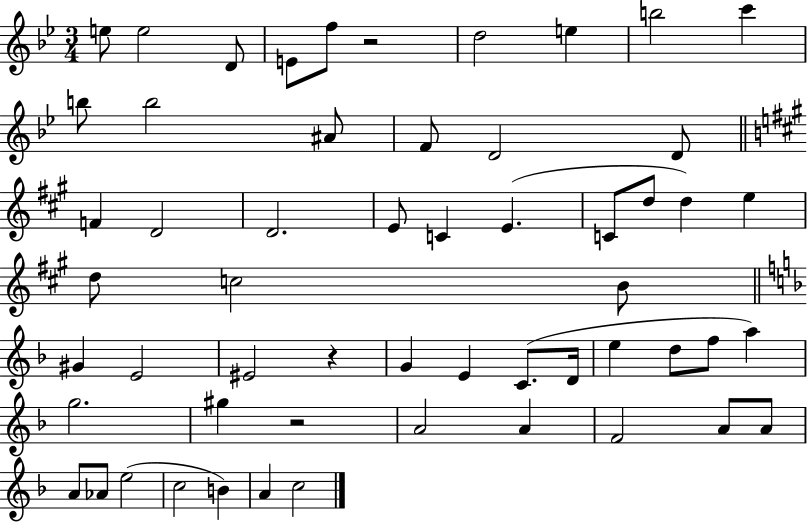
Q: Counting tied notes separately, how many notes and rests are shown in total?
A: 56